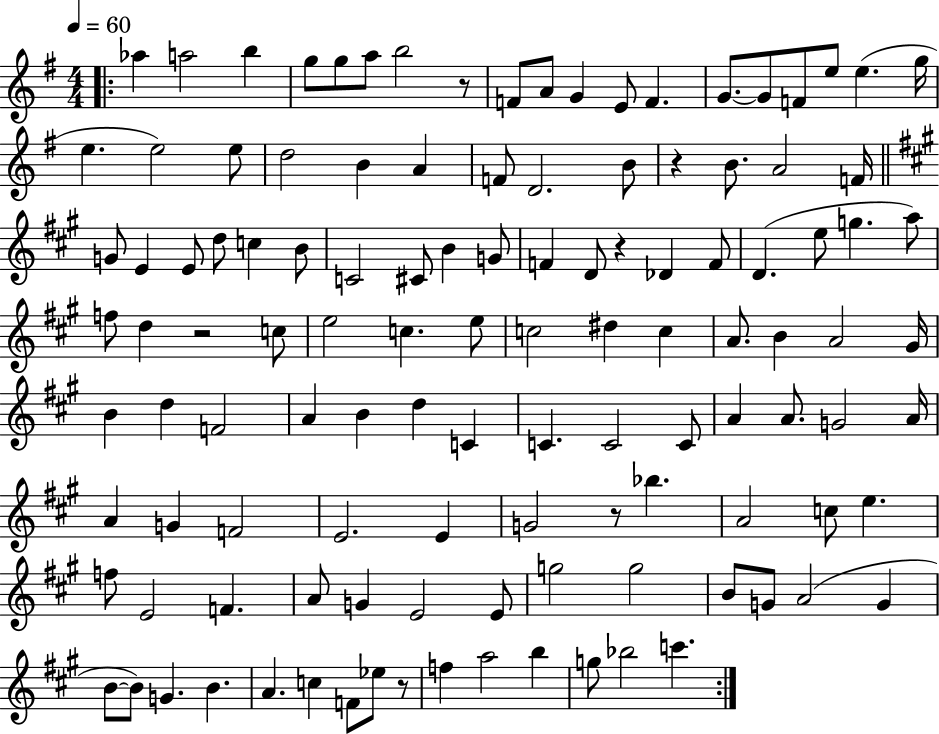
Ab5/q A5/h B5/q G5/e G5/e A5/e B5/h R/e F4/e A4/e G4/q E4/e F4/q. G4/e. G4/e F4/e E5/e E5/q. G5/s E5/q. E5/h E5/e D5/h B4/q A4/q F4/e D4/h. B4/e R/q B4/e. A4/h F4/s G4/e E4/q E4/e D5/e C5/q B4/e C4/h C#4/e B4/q G4/e F4/q D4/e R/q Db4/q F4/e D4/q. E5/e G5/q. A5/e F5/e D5/q R/h C5/e E5/h C5/q. E5/e C5/h D#5/q C5/q A4/e. B4/q A4/h G#4/s B4/q D5/q F4/h A4/q B4/q D5/q C4/q C4/q. C4/h C4/e A4/q A4/e. G4/h A4/s A4/q G4/q F4/h E4/h. E4/q G4/h R/e Bb5/q. A4/h C5/e E5/q. F5/e E4/h F4/q. A4/e G4/q E4/h E4/e G5/h G5/h B4/e G4/e A4/h G4/q B4/e B4/e G4/q. B4/q. A4/q. C5/q F4/e Eb5/e R/e F5/q A5/h B5/q G5/e Bb5/h C6/q.